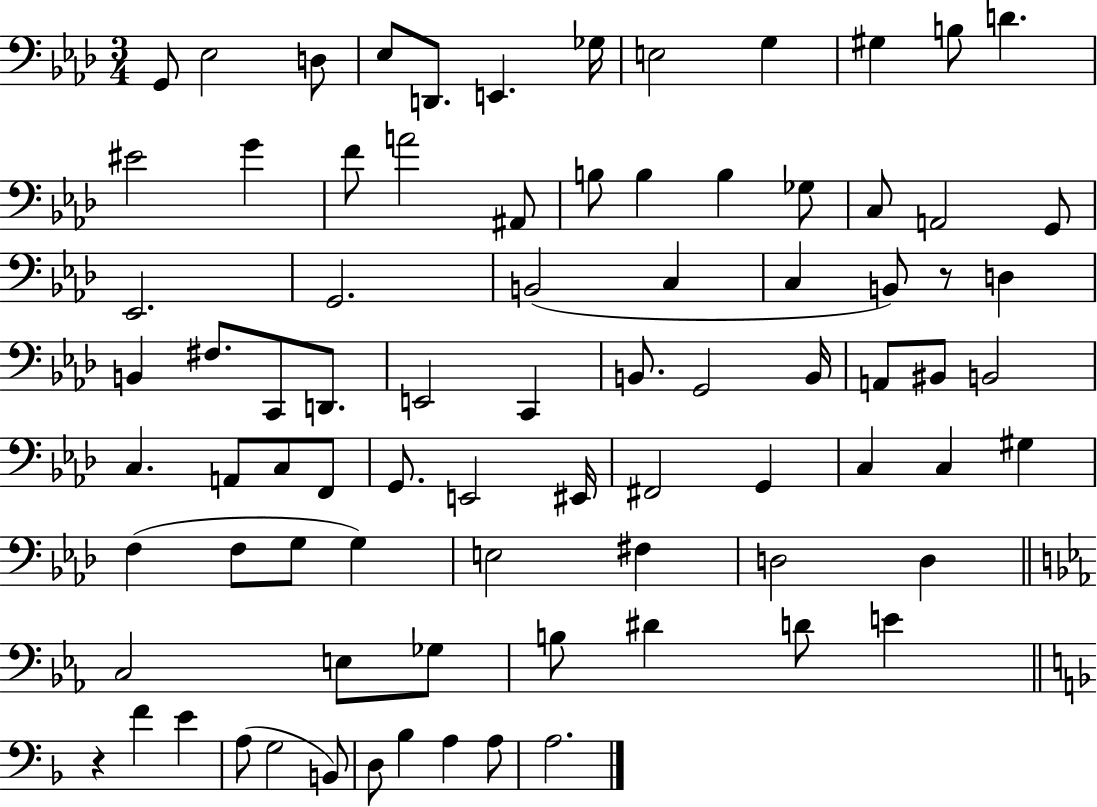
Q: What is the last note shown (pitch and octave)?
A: A3